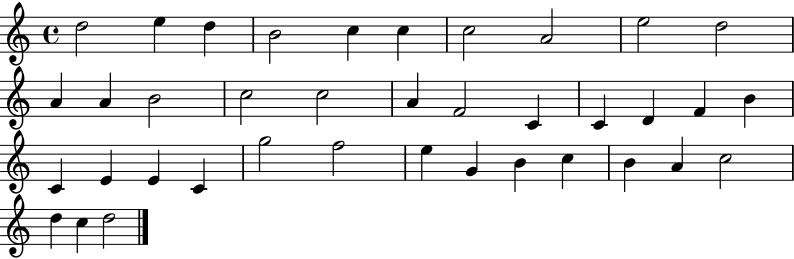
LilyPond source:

{
  \clef treble
  \time 4/4
  \defaultTimeSignature
  \key c \major
  d''2 e''4 d''4 | b'2 c''4 c''4 | c''2 a'2 | e''2 d''2 | \break a'4 a'4 b'2 | c''2 c''2 | a'4 f'2 c'4 | c'4 d'4 f'4 b'4 | \break c'4 e'4 e'4 c'4 | g''2 f''2 | e''4 g'4 b'4 c''4 | b'4 a'4 c''2 | \break d''4 c''4 d''2 | \bar "|."
}